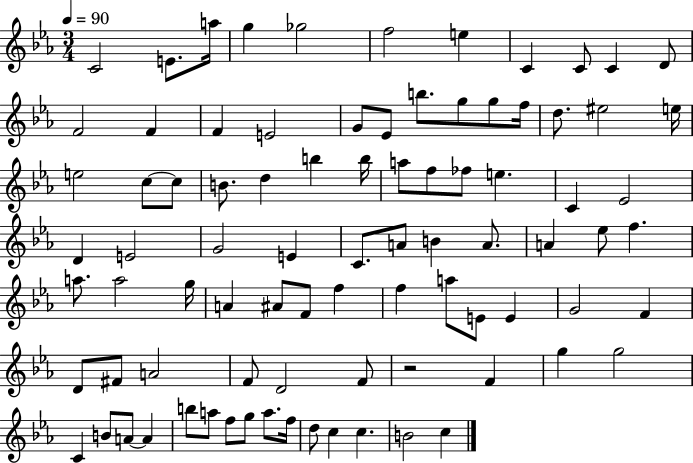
C4/h E4/e. A5/s G5/q Gb5/h F5/h E5/q C4/q C4/e C4/q D4/e F4/h F4/q F4/q E4/h G4/e Eb4/e B5/e. G5/e G5/e F5/s D5/e. E#5/h E5/s E5/h C5/e C5/e B4/e. D5/q B5/q B5/s A5/e F5/e Fb5/e E5/q. C4/q Eb4/h D4/q E4/h G4/h E4/q C4/e. A4/e B4/q A4/e. A4/q Eb5/e F5/q. A5/e. A5/h G5/s A4/q A#4/e F4/e F5/q F5/q A5/e E4/e E4/q G4/h F4/q D4/e F#4/e A4/h F4/e D4/h F4/e R/h F4/q G5/q G5/h C4/q B4/e A4/e A4/q B5/e A5/e F5/e G5/e A5/e. F5/s D5/e C5/q C5/q. B4/h C5/q